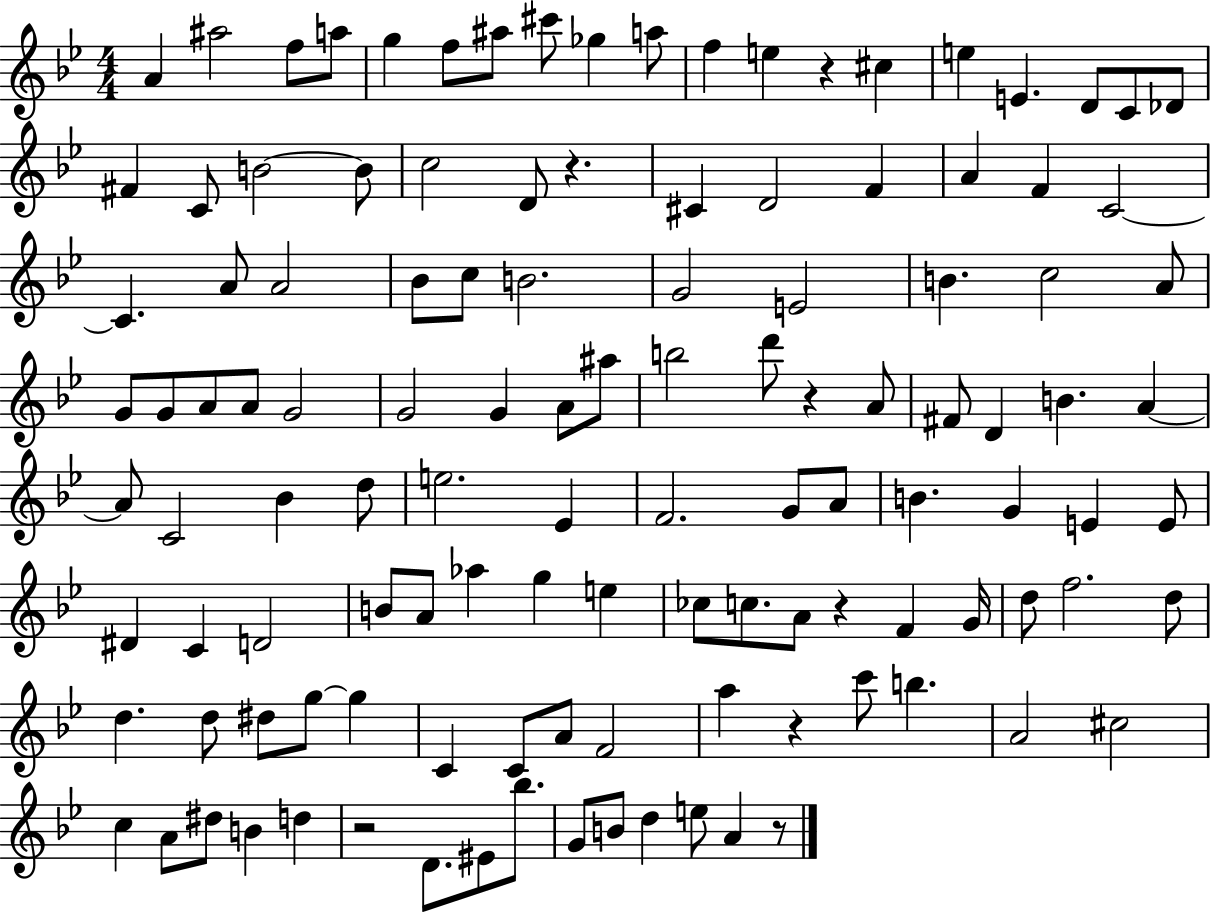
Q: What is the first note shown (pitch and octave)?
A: A4